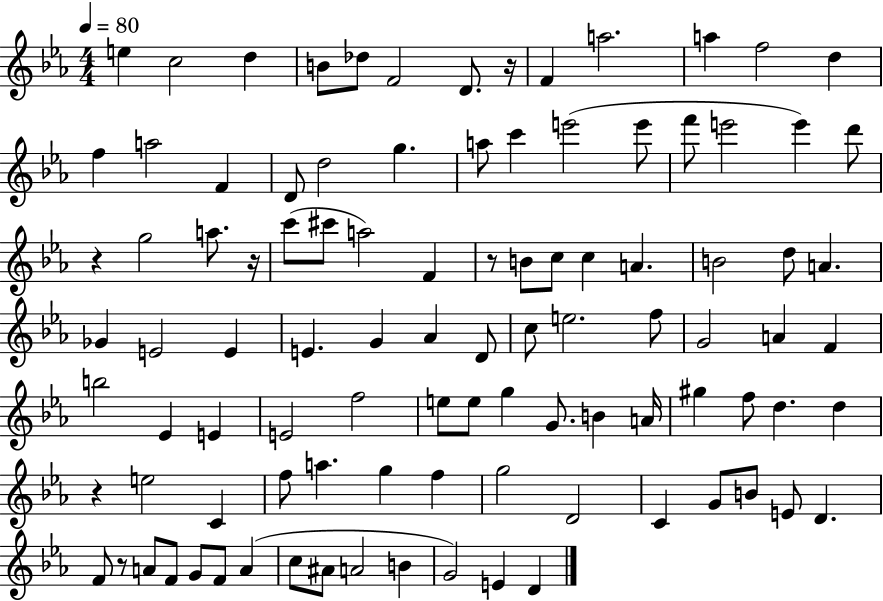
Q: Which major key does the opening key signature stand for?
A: Eb major